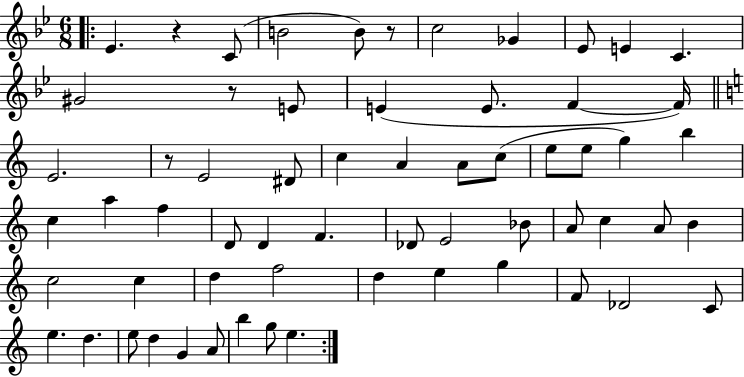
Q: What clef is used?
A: treble